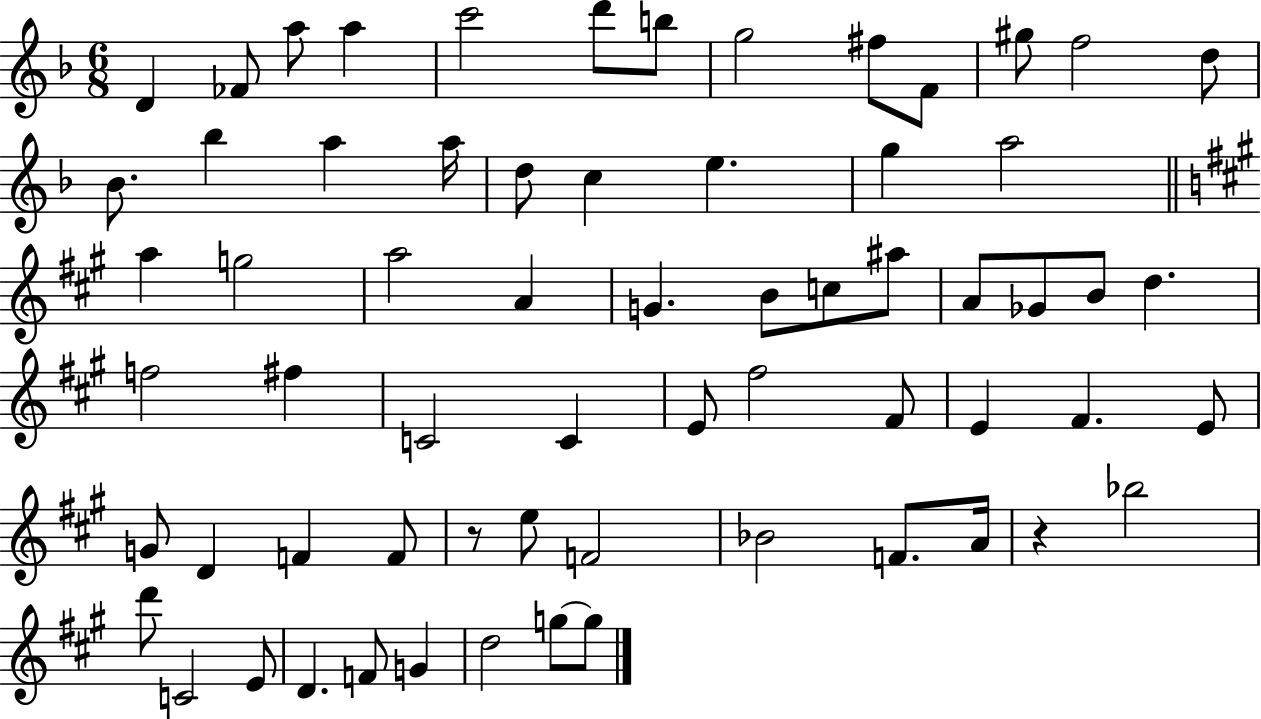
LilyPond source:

{
  \clef treble
  \numericTimeSignature
  \time 6/8
  \key f \major
  d'4 fes'8 a''8 a''4 | c'''2 d'''8 b''8 | g''2 fis''8 f'8 | gis''8 f''2 d''8 | \break bes'8. bes''4 a''4 a''16 | d''8 c''4 e''4. | g''4 a''2 | \bar "||" \break \key a \major a''4 g''2 | a''2 a'4 | g'4. b'8 c''8 ais''8 | a'8 ges'8 b'8 d''4. | \break f''2 fis''4 | c'2 c'4 | e'8 fis''2 fis'8 | e'4 fis'4. e'8 | \break g'8 d'4 f'4 f'8 | r8 e''8 f'2 | bes'2 f'8. a'16 | r4 bes''2 | \break d'''8 c'2 e'8 | d'4. f'8 g'4 | d''2 g''8~ g''8 | \bar "|."
}